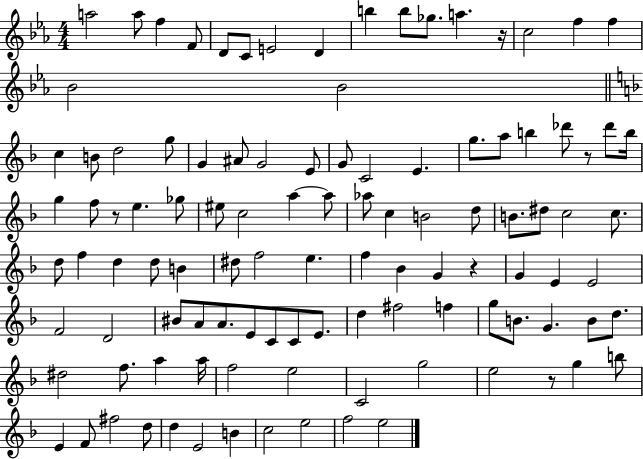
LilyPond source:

{
  \clef treble
  \numericTimeSignature
  \time 4/4
  \key ees \major
  a''2 a''8 f''4 f'8 | d'8 c'8 e'2 d'4 | b''4 b''8 ges''8. a''4. r16 | c''2 f''4 f''4 | \break bes'2 bes'2 | \bar "||" \break \key f \major c''4 b'8 d''2 g''8 | g'4 ais'8 g'2 e'8 | g'8 c'2 e'4. | g''8. a''8 b''4 des'''8 r8 des'''8 b''16 | \break g''4 f''8 r8 e''4. ges''8 | eis''8 c''2 a''4~ a''8 | aes''8 c''4 b'2 d''8 | b'8. dis''8 c''2 c''8. | \break d''8 f''4 d''4 d''8 b'4 | dis''8 f''2 e''4. | f''4 bes'4 g'4 r4 | g'4 e'4 e'2 | \break f'2 d'2 | bis'8 a'8 a'8. e'8 c'8 c'8 e'8. | d''4 fis''2 f''4 | g''8 b'8. g'4. b'8 d''8. | \break dis''2 f''8. a''4 a''16 | f''2 e''2 | c'2 g''2 | e''2 r8 g''4 b''8 | \break e'4 f'8 fis''2 d''8 | d''4 e'2 b'4 | c''2 e''2 | f''2 e''2 | \break \bar "|."
}